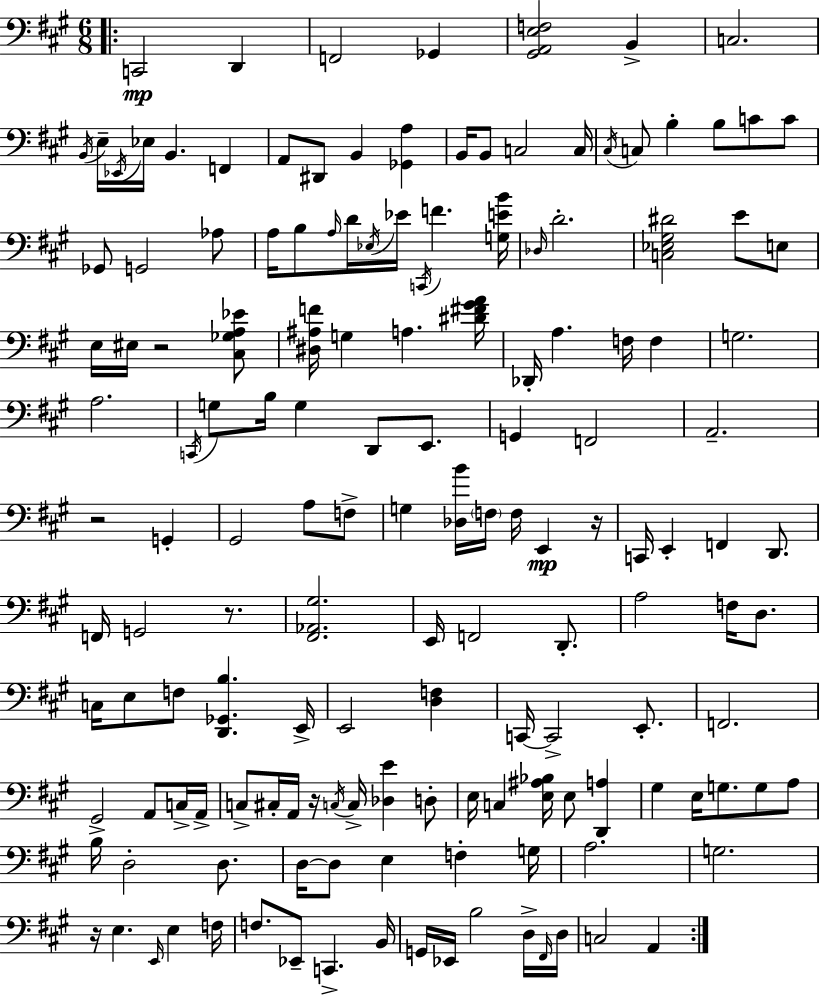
{
  \clef bass
  \numericTimeSignature
  \time 6/8
  \key a \major
  \repeat volta 2 { \bar ".|:" c,2\mp d,4 | f,2 ges,4 | <gis, a, e f>2 b,4-> | c2. | \break \acciaccatura { b,16 } e16-- \acciaccatura { ees,16 } ees16 b,4. f,4 | a,8 dis,8 b,4 <ges, a>4 | b,16 b,8 c2 c16 | \acciaccatura { cis16 } c8 b4-. b8 c'8 c'8 | \break ges,8 g,2 aes8 | a16 b8 \grace { a16 } d'16 \acciaccatura { ees16 } ees'16 \acciaccatura { c,16 } f'4. <g e' b'>16 | \grace { des16 } d'2.-. | <c ees gis dis'>2 e'8 e8 | \break e16 eis16 r2 <cis ges a ees'>8 | <dis ais f'>16 g4 a4. <dis' fis' gis' a'>16 | des,16-. a4. f16 f4 | g2. | \break a2. | \acciaccatura { c,16 } g8 b16 g4 d,8 e,8. | g,4 f,2 | a,2.-- | \break r2 g,4-. | gis,2 a8 f8-> | g4 <des b'>16 \parenthesize f16 f16 e,4\mp r16 | c,16 e,4-. f,4 d,8. | \break f,16 g,2 r8. | <fis, aes, gis>2. | e,16 f,2 d,8.-. | a2 f16 d8. | \break c16 e8 f8 <d, ges, b>4. e,16-> | e,2 <d f>4 | c,16~ c,2-> e,8.-. | f,2. | \break gis,2-> a,8 c16-> a,16-> | c8-> cis16-. a,16 r16 \acciaccatura { c16 } c16-> <des e'>4 d8-. | e16 c4 <e ais bes>16 e8 <d, a>4 | gis4 e16 g8. g8 a8 | \break b16 d2-. d8. | d16~ d8 e4 f4-. g16 | a2. | g2. | \break r16 e4. \grace { e,16 } e4 f16 | f8. ees,8-- c,4.-> b,16 | g,16 ees,16 b2 d16-> \grace { fis,16 } d16 | c2 a,4 | \break }
}